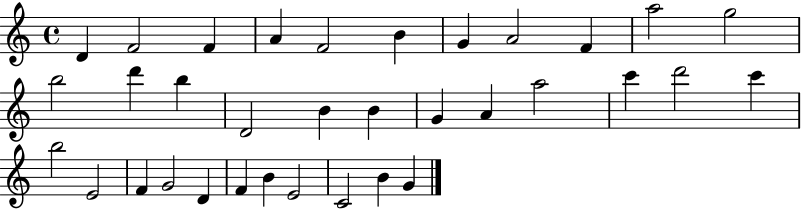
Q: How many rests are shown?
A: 0